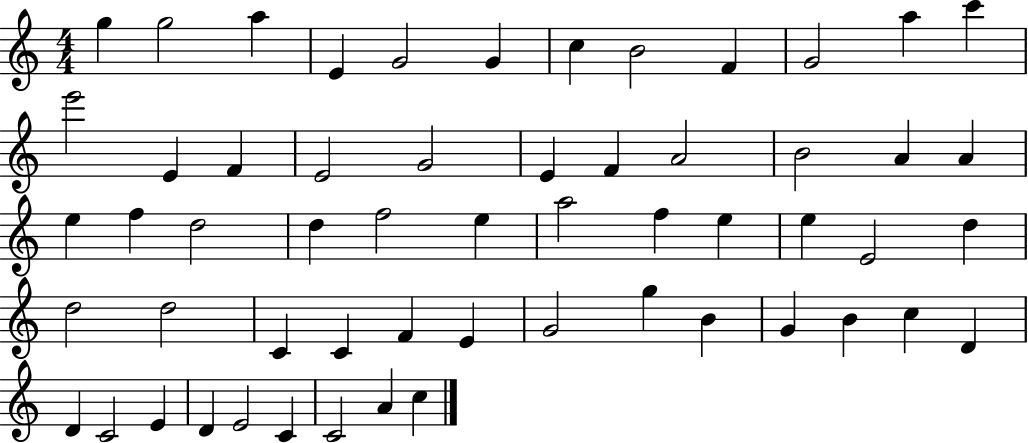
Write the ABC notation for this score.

X:1
T:
M:4/4
L:1/8
K:C
g2 g4 a2 | E2 G4 G2 | c2 B4 F2 | G4 a2 c'2 |
e'4 E2 F2 | E4 G4 | E2 F2 A4 | B4 A2 A2 |
e2 f2 d4 | d2 f4 e2 | a4 f2 e2 | e2 E4 d2 |
d4 d4 | C2 C2 F2 E2 | G4 g2 B2 | G2 B2 c2 D2 |
D2 C4 E2 | D2 E4 C2 | C4 A2 c2 |]